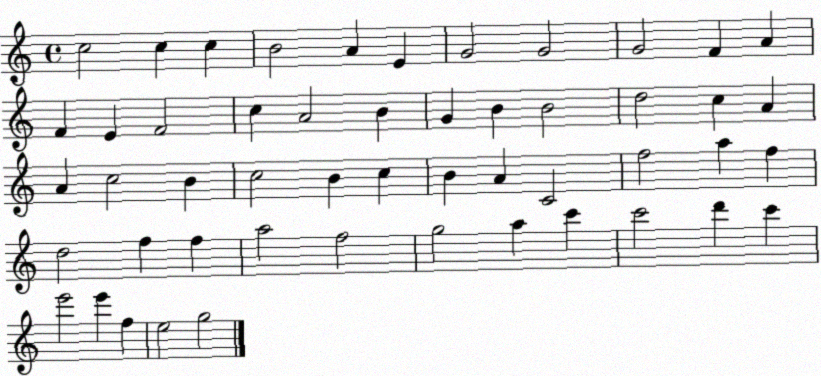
X:1
T:
M:C
L:1/8
K:C
c4 c2 c2 | B4 A2 E2 | G4 G4 | G4 F2 A2 |
F2 E2 F4 | c2 A4 B2 | G2 B2 B4 | d4 c2 A2 |
A2 c4 B2 | c4 B2 c2 | B2 A2 C4 | f4 a2 f2 |
d4 f2 f2 | a4 f4 | g4 a2 c'2 | c'4 d'2 c'2 |
e'4 e'2 f2 | e4 g4 |]